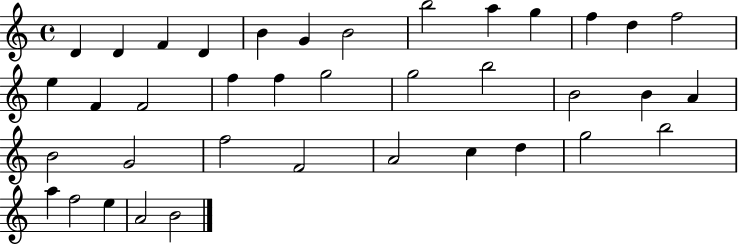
{
  \clef treble
  \time 4/4
  \defaultTimeSignature
  \key c \major
  d'4 d'4 f'4 d'4 | b'4 g'4 b'2 | b''2 a''4 g''4 | f''4 d''4 f''2 | \break e''4 f'4 f'2 | f''4 f''4 g''2 | g''2 b''2 | b'2 b'4 a'4 | \break b'2 g'2 | f''2 f'2 | a'2 c''4 d''4 | g''2 b''2 | \break a''4 f''2 e''4 | a'2 b'2 | \bar "|."
}